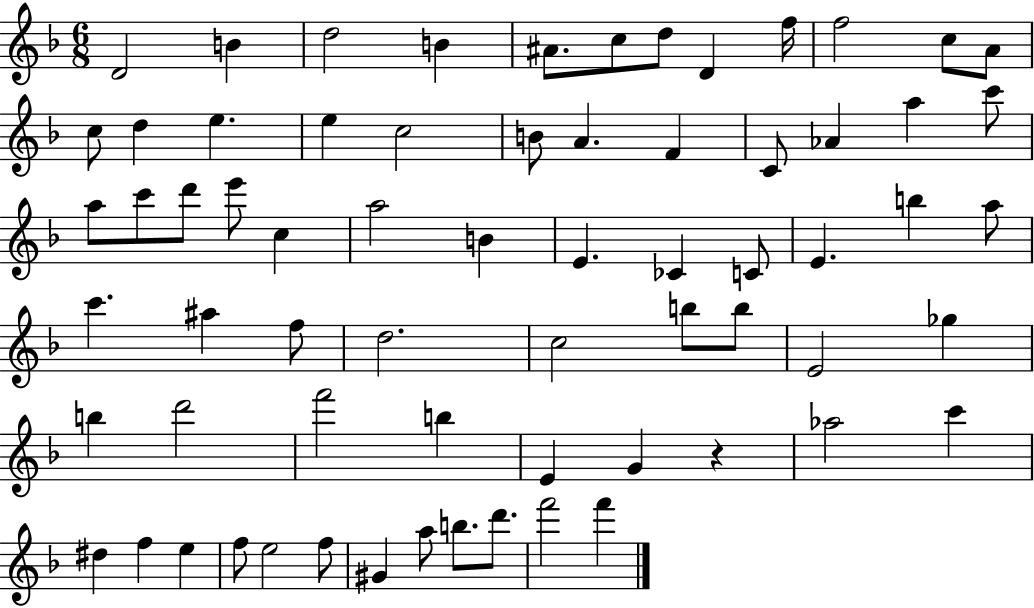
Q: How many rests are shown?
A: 1